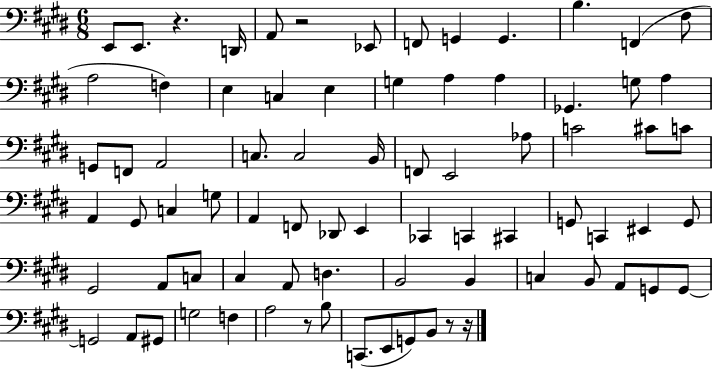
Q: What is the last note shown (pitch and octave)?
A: B2